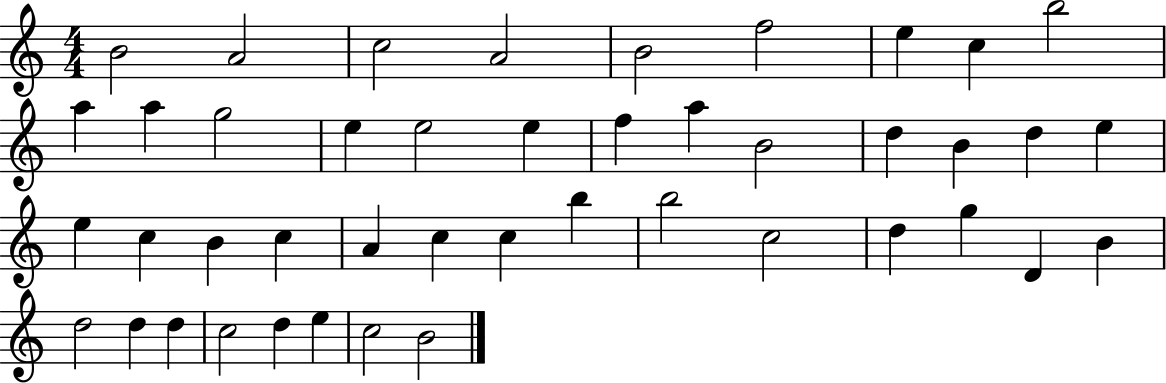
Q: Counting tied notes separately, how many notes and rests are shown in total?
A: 44